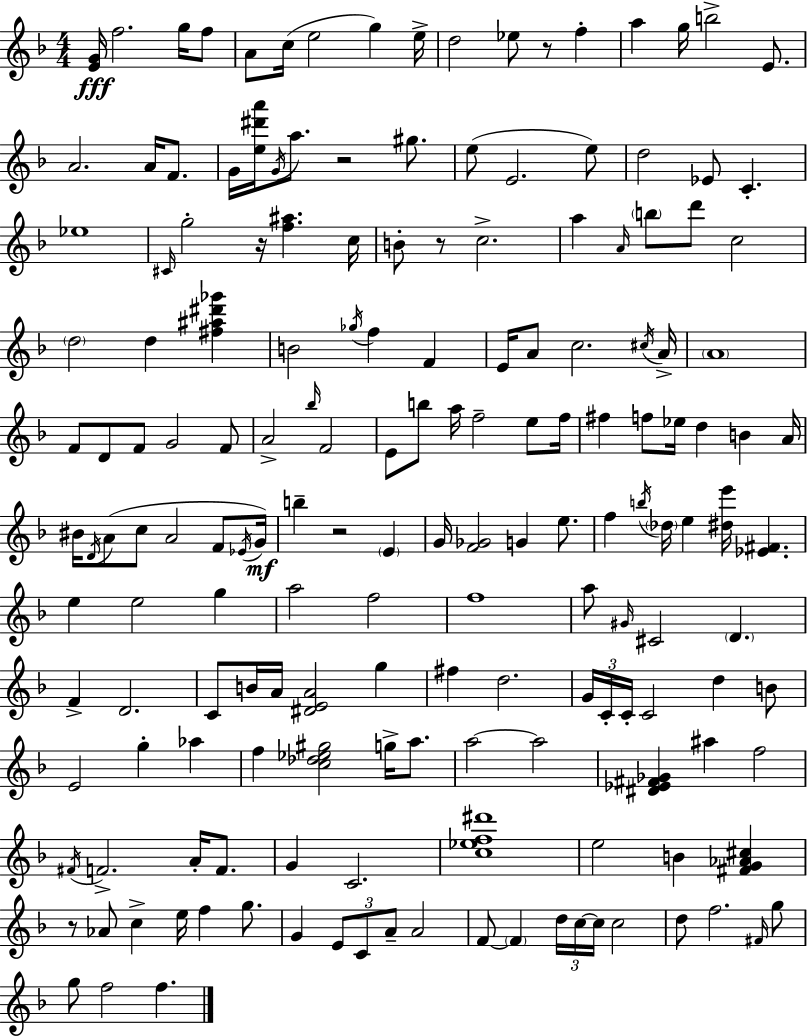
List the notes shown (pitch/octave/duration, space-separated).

[E4,G4]/s F5/h. G5/s F5/e A4/e C5/s E5/h G5/q E5/s D5/h Eb5/e R/e F5/q A5/q G5/s B5/h E4/e. A4/h. A4/s F4/e. G4/s [E5,D#6,A6]/s {G4/s} A5/e. R/h G#5/e. E5/e E4/h. E5/e D5/h Eb4/e C4/q. Eb5/w {C#4/s} G5/h R/s [F5,A#5]/q. C5/s B4/e R/e C5/h. A5/q {A4/s} B5/e D6/e C5/h D5/h D5/q [F#5,A#5,D#6,Gb6]/q B4/h {Gb5/s} F5/q F4/q E4/s A4/e C5/h. {C#5/s} A4/s A4/w F4/e D4/e F4/e G4/h F4/e A4/h {Bb5/s} F4/h E4/e B5/e A5/s F5/h E5/e F5/s F#5/q F5/e Eb5/s D5/q B4/q A4/s B#4/s {D4/s} A4/e C5/e A4/h F4/e {Eb4/s} G4/s B5/q R/h E4/q G4/s [F4,Gb4]/h G4/q E5/e. F5/q {B5/s} Db5/s E5/q [D#5,E6]/s [Eb4,F#4]/q. E5/q E5/h G5/q A5/h F5/h F5/w A5/e {G#4/s} C#4/h D4/q. F4/q D4/h. C4/e B4/s A4/s [D#4,E4,A4]/h G5/q F#5/q D5/h. 3(G4/s C4/s C4/s) C4/h D5/q B4/e E4/h G5/q Ab5/q F5/q [C5,Db5,Eb5,G#5]/h G5/s A5/e. A5/h A5/h [D#4,Eb4,F#4,Gb4]/q A#5/q F5/h {F#4/s} F4/h. A4/s F4/e. G4/q C4/h. [C5,Eb5,F5,D#6]/w E5/h B4/q [F#4,G4,Ab4,C#5]/q R/e Ab4/e C5/q E5/s F5/q G5/e. G4/q 3(E4/e C4/e A4/e) A4/h F4/e F4/q 3(D5/s C5/s C5/s) C5/h D5/e F5/h. {F#4/s} G5/e G5/e F5/h F5/q.